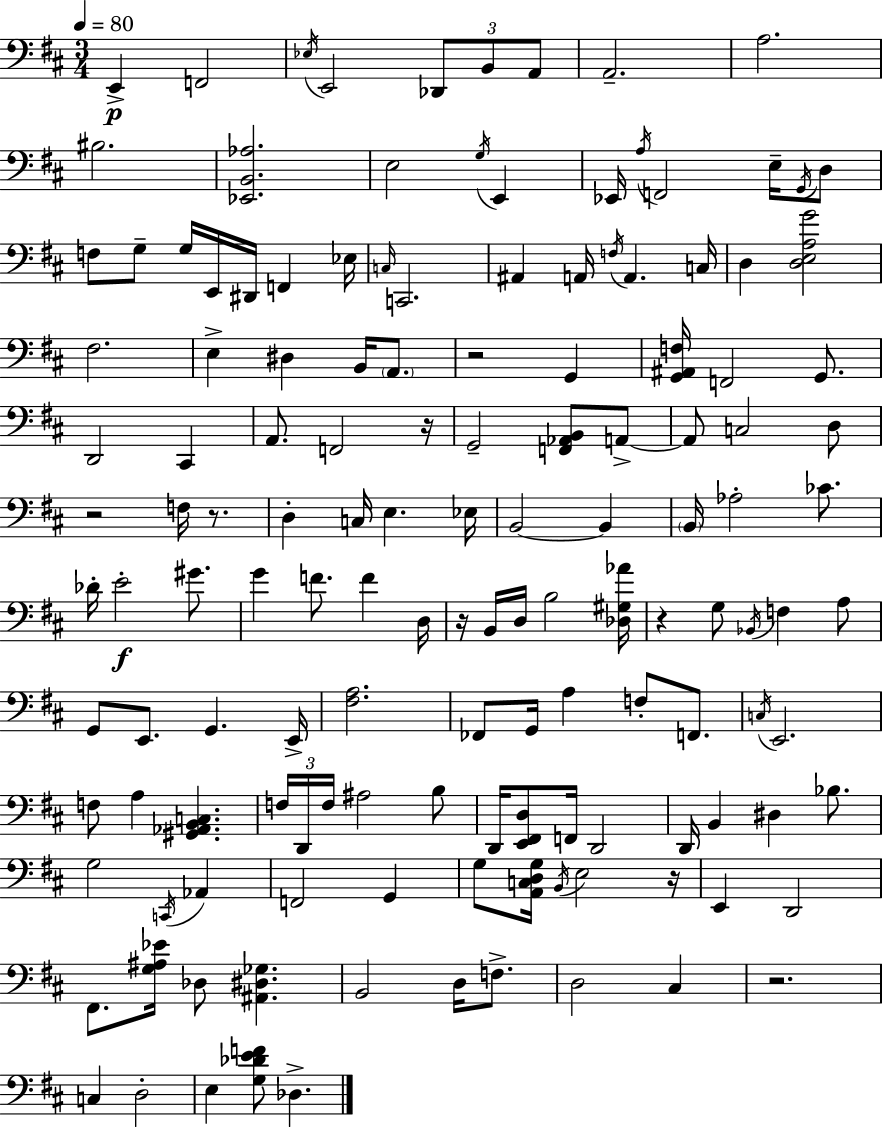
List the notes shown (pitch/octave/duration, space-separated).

E2/q F2/h {Eb3/s} E2/h 3(Db2/e B2/e A2/e) A2/h. A3/h. B#3/h. [Eb2,B2,Ab3]/h. E3/h {G3/s} E2/q Eb2/s {A3/s} F2/h E3/s {G2/s} D3/e F3/e G3/e G3/s E2/s D#2/s F2/q Eb3/s {C3/s} C2/h. A#2/q A2/s {F3/s} A2/q. C3/s D3/q [D3,E3,A3,G4]/h F#3/h. E3/q D#3/q B2/s A2/e. R/h G2/q [G2,A#2,F3]/s F2/h G2/e. D2/h C#2/q A2/e. F2/h R/s G2/h [F2,Ab2,B2]/e A2/e A2/e C3/h D3/e R/h F3/s R/e. D3/q C3/s E3/q. Eb3/s B2/h B2/q B2/s Ab3/h Cb4/e. Db4/s E4/h G#4/e. G4/q F4/e. F4/q D3/s R/s B2/s D3/s B3/h [Db3,G#3,Ab4]/s R/q G3/e {Bb2/s} F3/q A3/e G2/e E2/e. G2/q. E2/s [F#3,A3]/h. Fb2/e G2/s A3/q F3/e F2/e. {C3/s} E2/h. F3/e A3/q [G#2,Ab2,B2,C3]/q. 3(F3/s D2/s F3/s) A#3/h B3/e D2/s [E2,F#2,D3]/e F2/s D2/h D2/s B2/q D#3/q Bb3/e. G3/h {C2/s} Ab2/q F2/h G2/q G3/e [A2,C3,D3,G3]/s {B2/s} E3/h R/s E2/q D2/h F#2/e. [G3,A#3,Eb4]/s Db3/e [A#2,D#3,Gb3]/q. B2/h D3/s F3/e. D3/h C#3/q R/h. C3/q D3/h E3/q [G3,Db4,E4,F4]/e Db3/q.